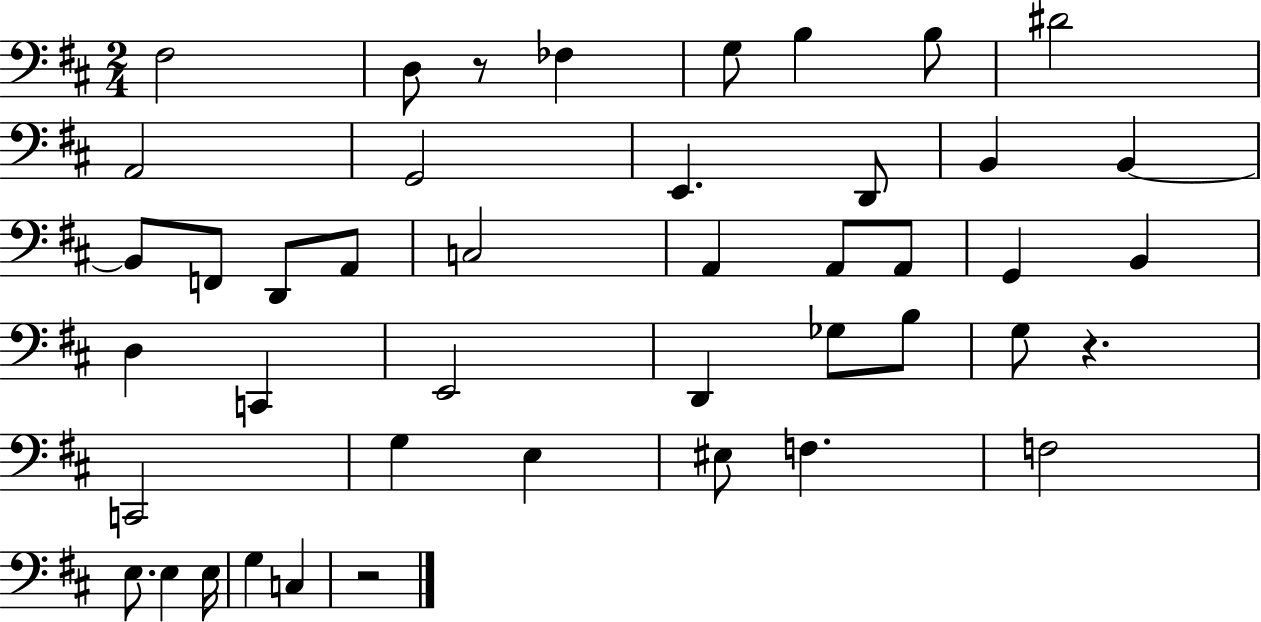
X:1
T:
M:2/4
L:1/8
K:D clef=bass
F,4 | D, z _F,2 | G, B,2 B, | ^D4 |
A,,4 | G,,4 | E,,3 D,, | B,,2 B,,2- |
B,, =F,, D,, A,, | =C,4 | A,,2 A,, A,, | G,,2 B,,2 |
D,2 =C,,2 | E,,4 | D,,2 _G, B, | G, z3 |
=C,,4 | G,2 E,2 | ^E, =F,3 | =F,4 |
E,3/2 E,2 E,/2 | G,2 =C,2 | z4 |]